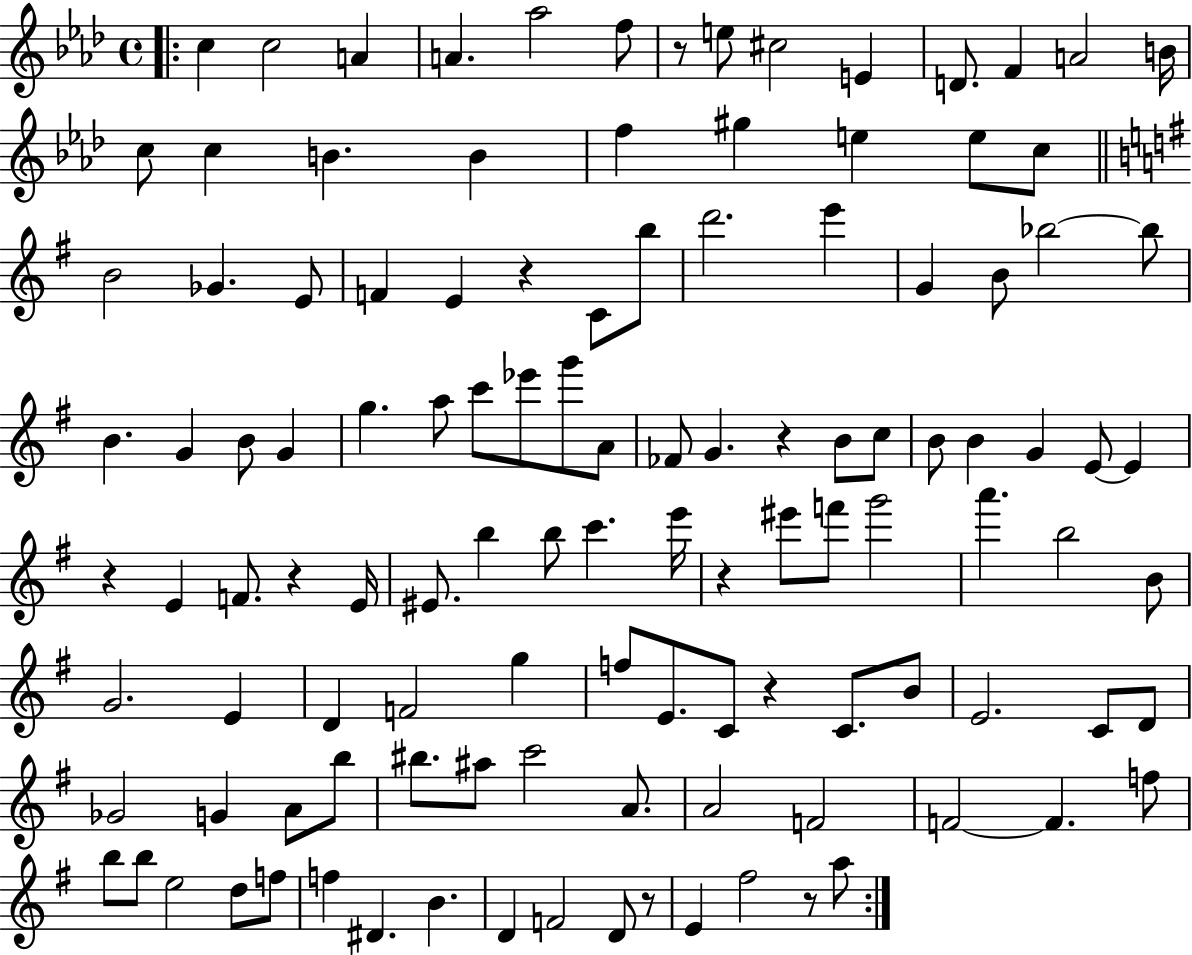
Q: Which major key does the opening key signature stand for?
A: Ab major